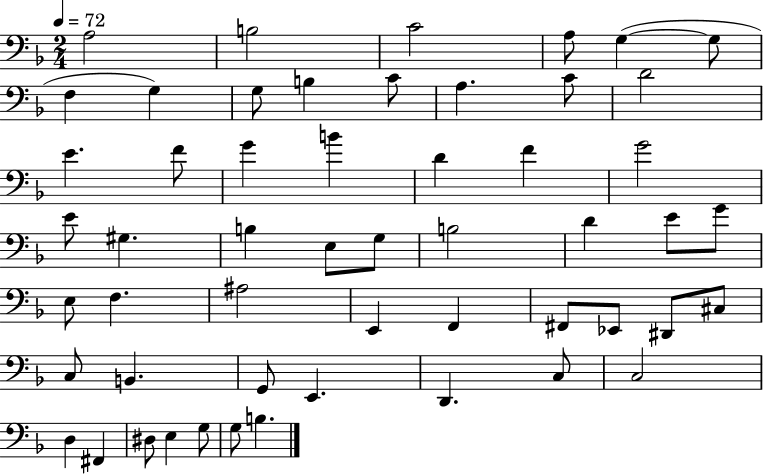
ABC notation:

X:1
T:
M:2/4
L:1/8
Q:1/4=72
K:F clef=bass
A,4 | =B,4 | C4 | A, (G,2- G, |
F,2 G,2) | G, =B,2 C | A,3 C | D4 |
E3 F | G2 =B2 | D2 F2 | G4 |
E ^G,3 | =B,2 E, G, | =B,4 | D2 E G |
E, F,3 | ^A,4 | E,,2 F,,2 | ^F,, _E,, ^D,, ^C, |
C, =B,,3 | G,, E,,3 | D,,3 C, | C,4 |
D,2 ^F,,2 | ^D, E,2 G, | G, =B,3 |]